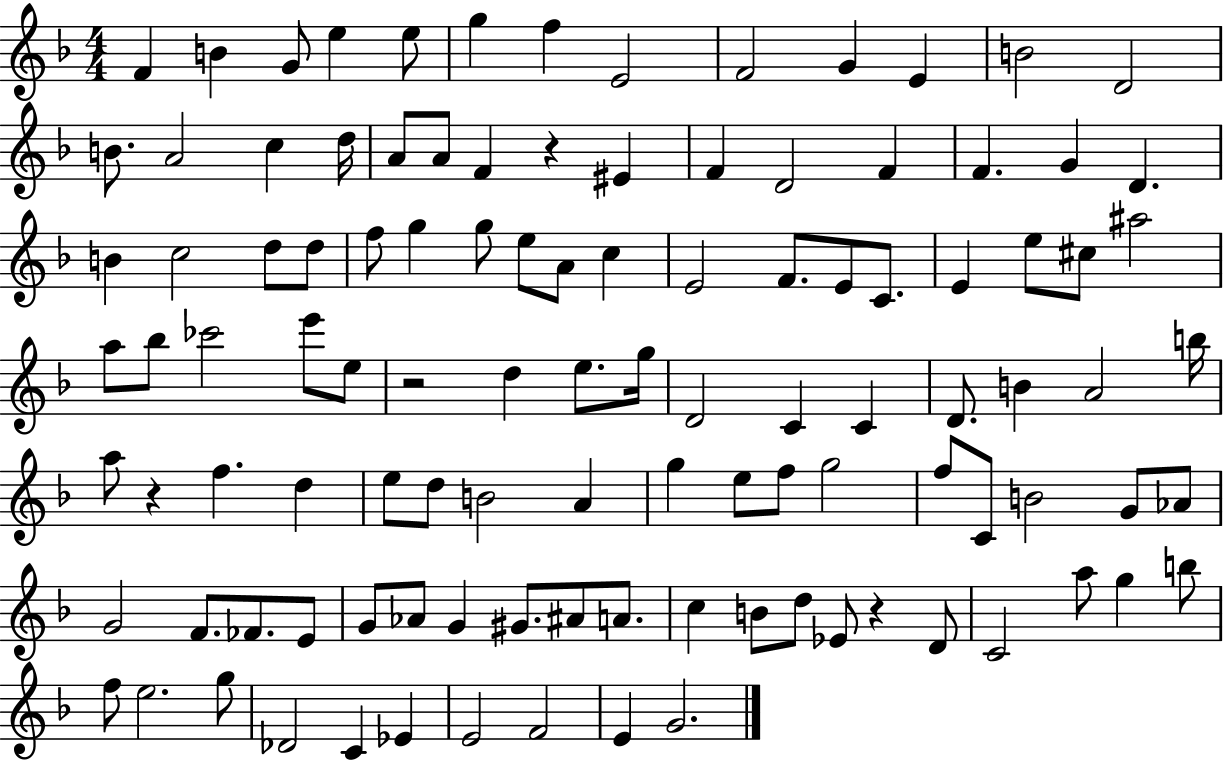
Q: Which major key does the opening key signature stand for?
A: F major